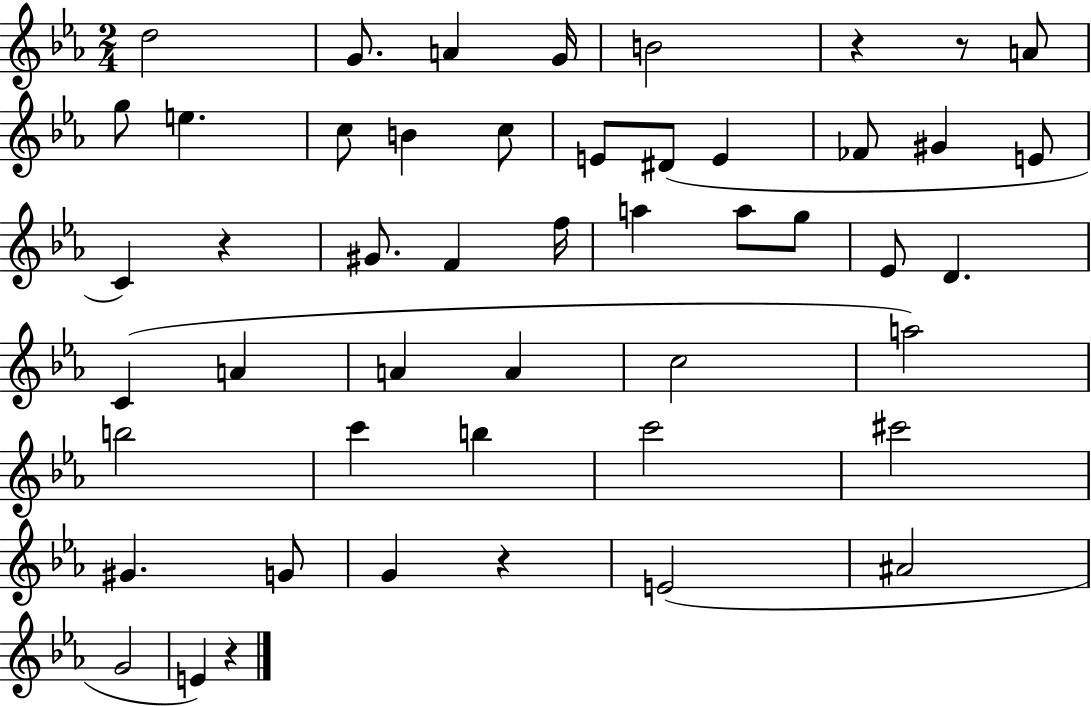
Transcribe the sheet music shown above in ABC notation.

X:1
T:
M:2/4
L:1/8
K:Eb
d4 | G3/2 =A2 G/2 | =B4 | z2 z =A |
g =e3 | c =B2 c | =E (^D =E2 | _F ^G2 =E |
C2) z2 | ^G3/2 F2 f/2 | =a2 =a g | E D3 |
(C2 =A2 | =A2 =A2 | c4 | =a4) |
=b4 | c'2 =b2 | c'4 | ^c'4 |
^G3 =G | G2 z2 | (=E4 | ^A4 |
G4 | =E2) z2 |]